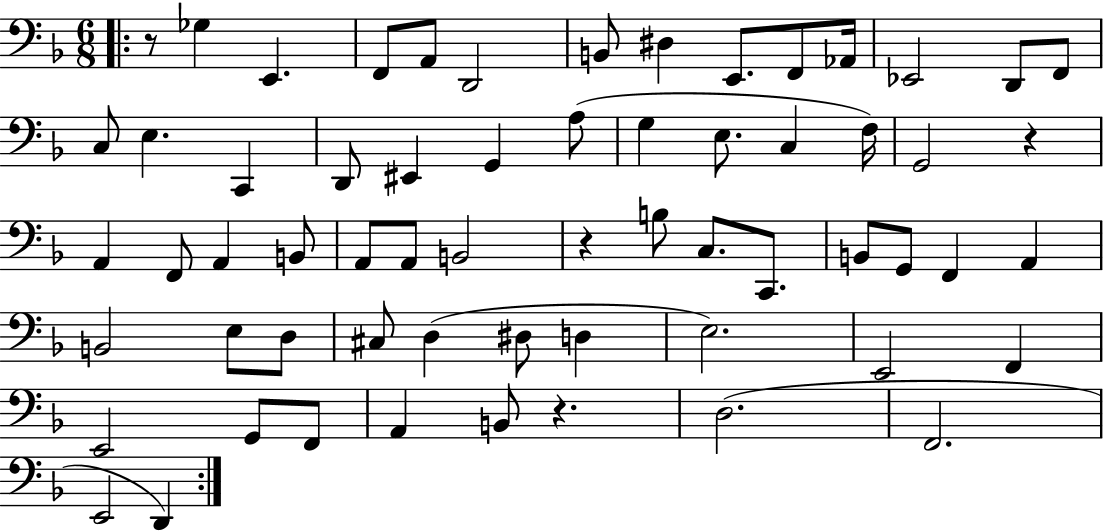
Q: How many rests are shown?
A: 4